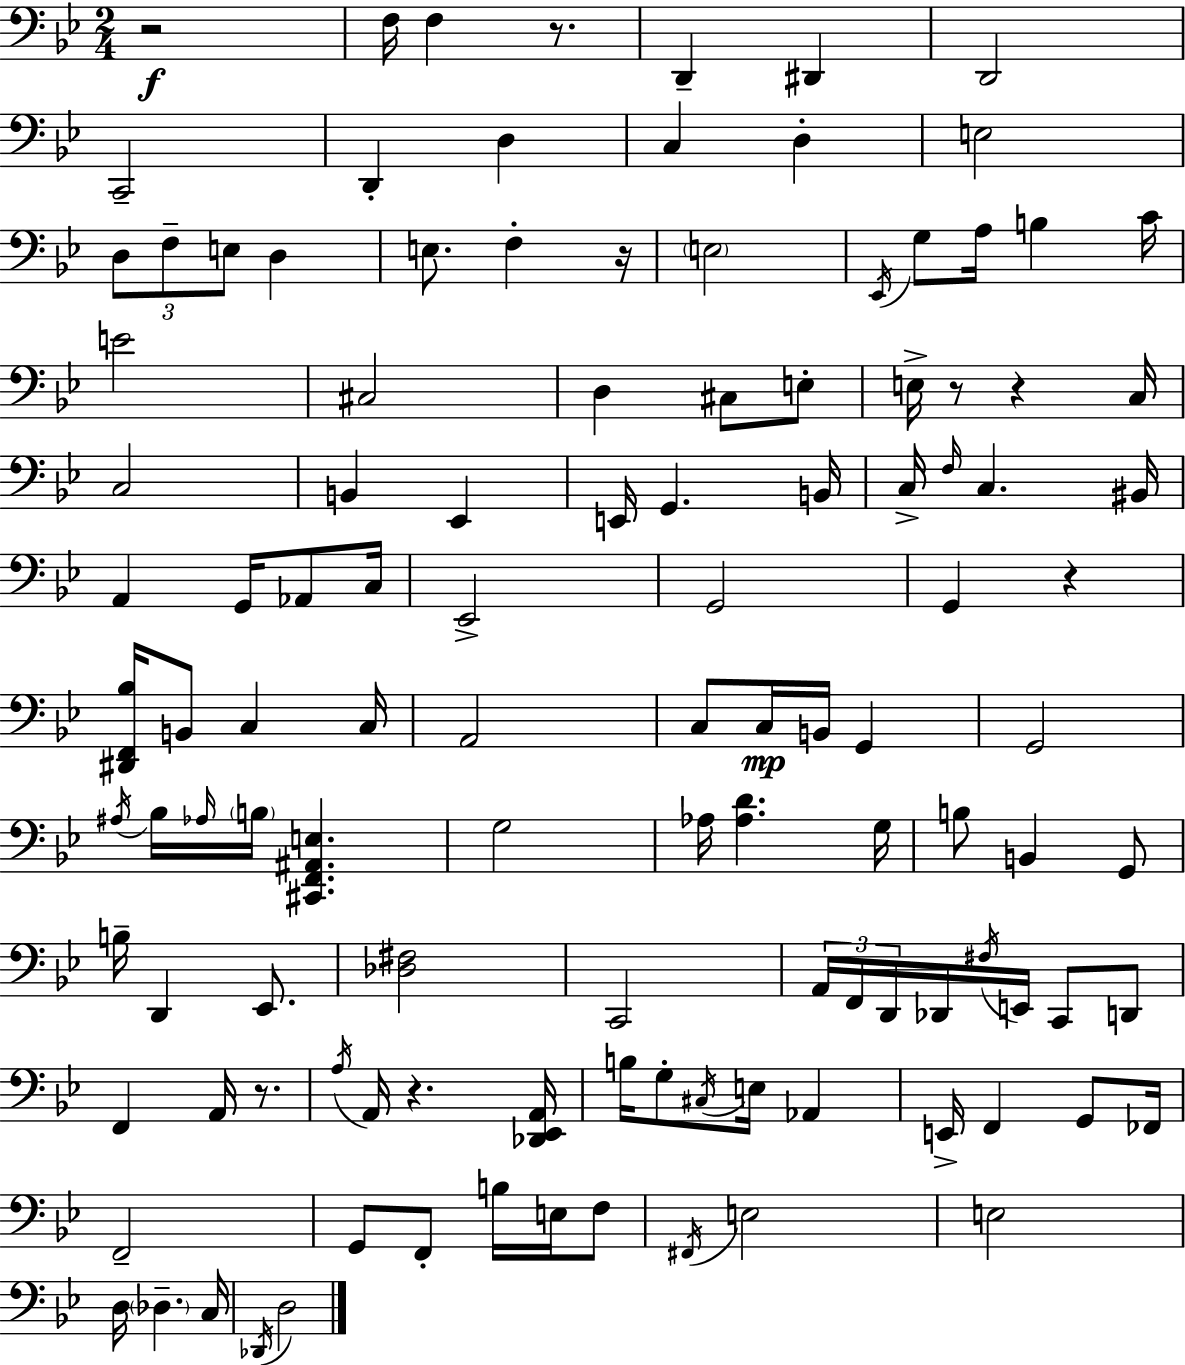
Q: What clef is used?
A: bass